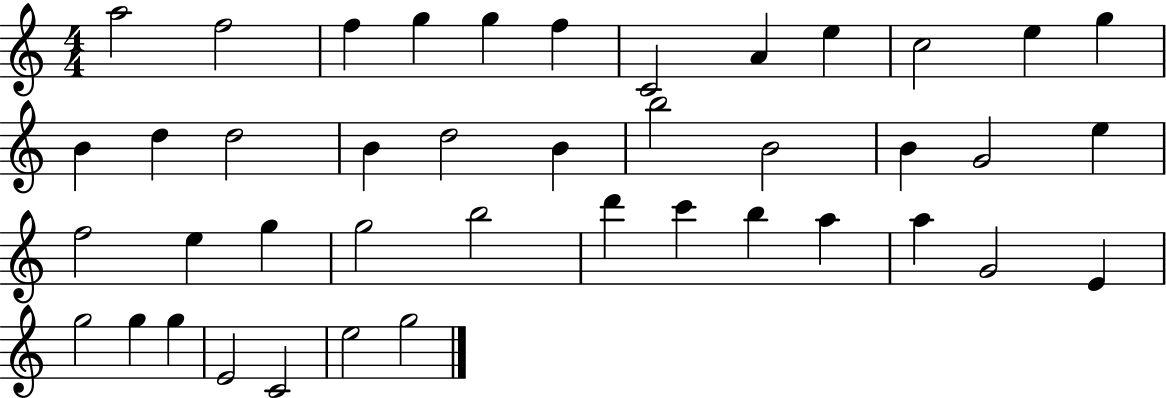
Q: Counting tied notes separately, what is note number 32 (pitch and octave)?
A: A5